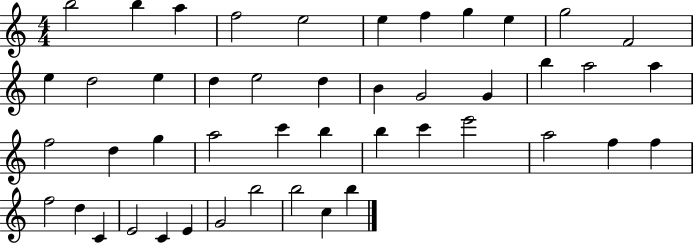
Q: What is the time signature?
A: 4/4